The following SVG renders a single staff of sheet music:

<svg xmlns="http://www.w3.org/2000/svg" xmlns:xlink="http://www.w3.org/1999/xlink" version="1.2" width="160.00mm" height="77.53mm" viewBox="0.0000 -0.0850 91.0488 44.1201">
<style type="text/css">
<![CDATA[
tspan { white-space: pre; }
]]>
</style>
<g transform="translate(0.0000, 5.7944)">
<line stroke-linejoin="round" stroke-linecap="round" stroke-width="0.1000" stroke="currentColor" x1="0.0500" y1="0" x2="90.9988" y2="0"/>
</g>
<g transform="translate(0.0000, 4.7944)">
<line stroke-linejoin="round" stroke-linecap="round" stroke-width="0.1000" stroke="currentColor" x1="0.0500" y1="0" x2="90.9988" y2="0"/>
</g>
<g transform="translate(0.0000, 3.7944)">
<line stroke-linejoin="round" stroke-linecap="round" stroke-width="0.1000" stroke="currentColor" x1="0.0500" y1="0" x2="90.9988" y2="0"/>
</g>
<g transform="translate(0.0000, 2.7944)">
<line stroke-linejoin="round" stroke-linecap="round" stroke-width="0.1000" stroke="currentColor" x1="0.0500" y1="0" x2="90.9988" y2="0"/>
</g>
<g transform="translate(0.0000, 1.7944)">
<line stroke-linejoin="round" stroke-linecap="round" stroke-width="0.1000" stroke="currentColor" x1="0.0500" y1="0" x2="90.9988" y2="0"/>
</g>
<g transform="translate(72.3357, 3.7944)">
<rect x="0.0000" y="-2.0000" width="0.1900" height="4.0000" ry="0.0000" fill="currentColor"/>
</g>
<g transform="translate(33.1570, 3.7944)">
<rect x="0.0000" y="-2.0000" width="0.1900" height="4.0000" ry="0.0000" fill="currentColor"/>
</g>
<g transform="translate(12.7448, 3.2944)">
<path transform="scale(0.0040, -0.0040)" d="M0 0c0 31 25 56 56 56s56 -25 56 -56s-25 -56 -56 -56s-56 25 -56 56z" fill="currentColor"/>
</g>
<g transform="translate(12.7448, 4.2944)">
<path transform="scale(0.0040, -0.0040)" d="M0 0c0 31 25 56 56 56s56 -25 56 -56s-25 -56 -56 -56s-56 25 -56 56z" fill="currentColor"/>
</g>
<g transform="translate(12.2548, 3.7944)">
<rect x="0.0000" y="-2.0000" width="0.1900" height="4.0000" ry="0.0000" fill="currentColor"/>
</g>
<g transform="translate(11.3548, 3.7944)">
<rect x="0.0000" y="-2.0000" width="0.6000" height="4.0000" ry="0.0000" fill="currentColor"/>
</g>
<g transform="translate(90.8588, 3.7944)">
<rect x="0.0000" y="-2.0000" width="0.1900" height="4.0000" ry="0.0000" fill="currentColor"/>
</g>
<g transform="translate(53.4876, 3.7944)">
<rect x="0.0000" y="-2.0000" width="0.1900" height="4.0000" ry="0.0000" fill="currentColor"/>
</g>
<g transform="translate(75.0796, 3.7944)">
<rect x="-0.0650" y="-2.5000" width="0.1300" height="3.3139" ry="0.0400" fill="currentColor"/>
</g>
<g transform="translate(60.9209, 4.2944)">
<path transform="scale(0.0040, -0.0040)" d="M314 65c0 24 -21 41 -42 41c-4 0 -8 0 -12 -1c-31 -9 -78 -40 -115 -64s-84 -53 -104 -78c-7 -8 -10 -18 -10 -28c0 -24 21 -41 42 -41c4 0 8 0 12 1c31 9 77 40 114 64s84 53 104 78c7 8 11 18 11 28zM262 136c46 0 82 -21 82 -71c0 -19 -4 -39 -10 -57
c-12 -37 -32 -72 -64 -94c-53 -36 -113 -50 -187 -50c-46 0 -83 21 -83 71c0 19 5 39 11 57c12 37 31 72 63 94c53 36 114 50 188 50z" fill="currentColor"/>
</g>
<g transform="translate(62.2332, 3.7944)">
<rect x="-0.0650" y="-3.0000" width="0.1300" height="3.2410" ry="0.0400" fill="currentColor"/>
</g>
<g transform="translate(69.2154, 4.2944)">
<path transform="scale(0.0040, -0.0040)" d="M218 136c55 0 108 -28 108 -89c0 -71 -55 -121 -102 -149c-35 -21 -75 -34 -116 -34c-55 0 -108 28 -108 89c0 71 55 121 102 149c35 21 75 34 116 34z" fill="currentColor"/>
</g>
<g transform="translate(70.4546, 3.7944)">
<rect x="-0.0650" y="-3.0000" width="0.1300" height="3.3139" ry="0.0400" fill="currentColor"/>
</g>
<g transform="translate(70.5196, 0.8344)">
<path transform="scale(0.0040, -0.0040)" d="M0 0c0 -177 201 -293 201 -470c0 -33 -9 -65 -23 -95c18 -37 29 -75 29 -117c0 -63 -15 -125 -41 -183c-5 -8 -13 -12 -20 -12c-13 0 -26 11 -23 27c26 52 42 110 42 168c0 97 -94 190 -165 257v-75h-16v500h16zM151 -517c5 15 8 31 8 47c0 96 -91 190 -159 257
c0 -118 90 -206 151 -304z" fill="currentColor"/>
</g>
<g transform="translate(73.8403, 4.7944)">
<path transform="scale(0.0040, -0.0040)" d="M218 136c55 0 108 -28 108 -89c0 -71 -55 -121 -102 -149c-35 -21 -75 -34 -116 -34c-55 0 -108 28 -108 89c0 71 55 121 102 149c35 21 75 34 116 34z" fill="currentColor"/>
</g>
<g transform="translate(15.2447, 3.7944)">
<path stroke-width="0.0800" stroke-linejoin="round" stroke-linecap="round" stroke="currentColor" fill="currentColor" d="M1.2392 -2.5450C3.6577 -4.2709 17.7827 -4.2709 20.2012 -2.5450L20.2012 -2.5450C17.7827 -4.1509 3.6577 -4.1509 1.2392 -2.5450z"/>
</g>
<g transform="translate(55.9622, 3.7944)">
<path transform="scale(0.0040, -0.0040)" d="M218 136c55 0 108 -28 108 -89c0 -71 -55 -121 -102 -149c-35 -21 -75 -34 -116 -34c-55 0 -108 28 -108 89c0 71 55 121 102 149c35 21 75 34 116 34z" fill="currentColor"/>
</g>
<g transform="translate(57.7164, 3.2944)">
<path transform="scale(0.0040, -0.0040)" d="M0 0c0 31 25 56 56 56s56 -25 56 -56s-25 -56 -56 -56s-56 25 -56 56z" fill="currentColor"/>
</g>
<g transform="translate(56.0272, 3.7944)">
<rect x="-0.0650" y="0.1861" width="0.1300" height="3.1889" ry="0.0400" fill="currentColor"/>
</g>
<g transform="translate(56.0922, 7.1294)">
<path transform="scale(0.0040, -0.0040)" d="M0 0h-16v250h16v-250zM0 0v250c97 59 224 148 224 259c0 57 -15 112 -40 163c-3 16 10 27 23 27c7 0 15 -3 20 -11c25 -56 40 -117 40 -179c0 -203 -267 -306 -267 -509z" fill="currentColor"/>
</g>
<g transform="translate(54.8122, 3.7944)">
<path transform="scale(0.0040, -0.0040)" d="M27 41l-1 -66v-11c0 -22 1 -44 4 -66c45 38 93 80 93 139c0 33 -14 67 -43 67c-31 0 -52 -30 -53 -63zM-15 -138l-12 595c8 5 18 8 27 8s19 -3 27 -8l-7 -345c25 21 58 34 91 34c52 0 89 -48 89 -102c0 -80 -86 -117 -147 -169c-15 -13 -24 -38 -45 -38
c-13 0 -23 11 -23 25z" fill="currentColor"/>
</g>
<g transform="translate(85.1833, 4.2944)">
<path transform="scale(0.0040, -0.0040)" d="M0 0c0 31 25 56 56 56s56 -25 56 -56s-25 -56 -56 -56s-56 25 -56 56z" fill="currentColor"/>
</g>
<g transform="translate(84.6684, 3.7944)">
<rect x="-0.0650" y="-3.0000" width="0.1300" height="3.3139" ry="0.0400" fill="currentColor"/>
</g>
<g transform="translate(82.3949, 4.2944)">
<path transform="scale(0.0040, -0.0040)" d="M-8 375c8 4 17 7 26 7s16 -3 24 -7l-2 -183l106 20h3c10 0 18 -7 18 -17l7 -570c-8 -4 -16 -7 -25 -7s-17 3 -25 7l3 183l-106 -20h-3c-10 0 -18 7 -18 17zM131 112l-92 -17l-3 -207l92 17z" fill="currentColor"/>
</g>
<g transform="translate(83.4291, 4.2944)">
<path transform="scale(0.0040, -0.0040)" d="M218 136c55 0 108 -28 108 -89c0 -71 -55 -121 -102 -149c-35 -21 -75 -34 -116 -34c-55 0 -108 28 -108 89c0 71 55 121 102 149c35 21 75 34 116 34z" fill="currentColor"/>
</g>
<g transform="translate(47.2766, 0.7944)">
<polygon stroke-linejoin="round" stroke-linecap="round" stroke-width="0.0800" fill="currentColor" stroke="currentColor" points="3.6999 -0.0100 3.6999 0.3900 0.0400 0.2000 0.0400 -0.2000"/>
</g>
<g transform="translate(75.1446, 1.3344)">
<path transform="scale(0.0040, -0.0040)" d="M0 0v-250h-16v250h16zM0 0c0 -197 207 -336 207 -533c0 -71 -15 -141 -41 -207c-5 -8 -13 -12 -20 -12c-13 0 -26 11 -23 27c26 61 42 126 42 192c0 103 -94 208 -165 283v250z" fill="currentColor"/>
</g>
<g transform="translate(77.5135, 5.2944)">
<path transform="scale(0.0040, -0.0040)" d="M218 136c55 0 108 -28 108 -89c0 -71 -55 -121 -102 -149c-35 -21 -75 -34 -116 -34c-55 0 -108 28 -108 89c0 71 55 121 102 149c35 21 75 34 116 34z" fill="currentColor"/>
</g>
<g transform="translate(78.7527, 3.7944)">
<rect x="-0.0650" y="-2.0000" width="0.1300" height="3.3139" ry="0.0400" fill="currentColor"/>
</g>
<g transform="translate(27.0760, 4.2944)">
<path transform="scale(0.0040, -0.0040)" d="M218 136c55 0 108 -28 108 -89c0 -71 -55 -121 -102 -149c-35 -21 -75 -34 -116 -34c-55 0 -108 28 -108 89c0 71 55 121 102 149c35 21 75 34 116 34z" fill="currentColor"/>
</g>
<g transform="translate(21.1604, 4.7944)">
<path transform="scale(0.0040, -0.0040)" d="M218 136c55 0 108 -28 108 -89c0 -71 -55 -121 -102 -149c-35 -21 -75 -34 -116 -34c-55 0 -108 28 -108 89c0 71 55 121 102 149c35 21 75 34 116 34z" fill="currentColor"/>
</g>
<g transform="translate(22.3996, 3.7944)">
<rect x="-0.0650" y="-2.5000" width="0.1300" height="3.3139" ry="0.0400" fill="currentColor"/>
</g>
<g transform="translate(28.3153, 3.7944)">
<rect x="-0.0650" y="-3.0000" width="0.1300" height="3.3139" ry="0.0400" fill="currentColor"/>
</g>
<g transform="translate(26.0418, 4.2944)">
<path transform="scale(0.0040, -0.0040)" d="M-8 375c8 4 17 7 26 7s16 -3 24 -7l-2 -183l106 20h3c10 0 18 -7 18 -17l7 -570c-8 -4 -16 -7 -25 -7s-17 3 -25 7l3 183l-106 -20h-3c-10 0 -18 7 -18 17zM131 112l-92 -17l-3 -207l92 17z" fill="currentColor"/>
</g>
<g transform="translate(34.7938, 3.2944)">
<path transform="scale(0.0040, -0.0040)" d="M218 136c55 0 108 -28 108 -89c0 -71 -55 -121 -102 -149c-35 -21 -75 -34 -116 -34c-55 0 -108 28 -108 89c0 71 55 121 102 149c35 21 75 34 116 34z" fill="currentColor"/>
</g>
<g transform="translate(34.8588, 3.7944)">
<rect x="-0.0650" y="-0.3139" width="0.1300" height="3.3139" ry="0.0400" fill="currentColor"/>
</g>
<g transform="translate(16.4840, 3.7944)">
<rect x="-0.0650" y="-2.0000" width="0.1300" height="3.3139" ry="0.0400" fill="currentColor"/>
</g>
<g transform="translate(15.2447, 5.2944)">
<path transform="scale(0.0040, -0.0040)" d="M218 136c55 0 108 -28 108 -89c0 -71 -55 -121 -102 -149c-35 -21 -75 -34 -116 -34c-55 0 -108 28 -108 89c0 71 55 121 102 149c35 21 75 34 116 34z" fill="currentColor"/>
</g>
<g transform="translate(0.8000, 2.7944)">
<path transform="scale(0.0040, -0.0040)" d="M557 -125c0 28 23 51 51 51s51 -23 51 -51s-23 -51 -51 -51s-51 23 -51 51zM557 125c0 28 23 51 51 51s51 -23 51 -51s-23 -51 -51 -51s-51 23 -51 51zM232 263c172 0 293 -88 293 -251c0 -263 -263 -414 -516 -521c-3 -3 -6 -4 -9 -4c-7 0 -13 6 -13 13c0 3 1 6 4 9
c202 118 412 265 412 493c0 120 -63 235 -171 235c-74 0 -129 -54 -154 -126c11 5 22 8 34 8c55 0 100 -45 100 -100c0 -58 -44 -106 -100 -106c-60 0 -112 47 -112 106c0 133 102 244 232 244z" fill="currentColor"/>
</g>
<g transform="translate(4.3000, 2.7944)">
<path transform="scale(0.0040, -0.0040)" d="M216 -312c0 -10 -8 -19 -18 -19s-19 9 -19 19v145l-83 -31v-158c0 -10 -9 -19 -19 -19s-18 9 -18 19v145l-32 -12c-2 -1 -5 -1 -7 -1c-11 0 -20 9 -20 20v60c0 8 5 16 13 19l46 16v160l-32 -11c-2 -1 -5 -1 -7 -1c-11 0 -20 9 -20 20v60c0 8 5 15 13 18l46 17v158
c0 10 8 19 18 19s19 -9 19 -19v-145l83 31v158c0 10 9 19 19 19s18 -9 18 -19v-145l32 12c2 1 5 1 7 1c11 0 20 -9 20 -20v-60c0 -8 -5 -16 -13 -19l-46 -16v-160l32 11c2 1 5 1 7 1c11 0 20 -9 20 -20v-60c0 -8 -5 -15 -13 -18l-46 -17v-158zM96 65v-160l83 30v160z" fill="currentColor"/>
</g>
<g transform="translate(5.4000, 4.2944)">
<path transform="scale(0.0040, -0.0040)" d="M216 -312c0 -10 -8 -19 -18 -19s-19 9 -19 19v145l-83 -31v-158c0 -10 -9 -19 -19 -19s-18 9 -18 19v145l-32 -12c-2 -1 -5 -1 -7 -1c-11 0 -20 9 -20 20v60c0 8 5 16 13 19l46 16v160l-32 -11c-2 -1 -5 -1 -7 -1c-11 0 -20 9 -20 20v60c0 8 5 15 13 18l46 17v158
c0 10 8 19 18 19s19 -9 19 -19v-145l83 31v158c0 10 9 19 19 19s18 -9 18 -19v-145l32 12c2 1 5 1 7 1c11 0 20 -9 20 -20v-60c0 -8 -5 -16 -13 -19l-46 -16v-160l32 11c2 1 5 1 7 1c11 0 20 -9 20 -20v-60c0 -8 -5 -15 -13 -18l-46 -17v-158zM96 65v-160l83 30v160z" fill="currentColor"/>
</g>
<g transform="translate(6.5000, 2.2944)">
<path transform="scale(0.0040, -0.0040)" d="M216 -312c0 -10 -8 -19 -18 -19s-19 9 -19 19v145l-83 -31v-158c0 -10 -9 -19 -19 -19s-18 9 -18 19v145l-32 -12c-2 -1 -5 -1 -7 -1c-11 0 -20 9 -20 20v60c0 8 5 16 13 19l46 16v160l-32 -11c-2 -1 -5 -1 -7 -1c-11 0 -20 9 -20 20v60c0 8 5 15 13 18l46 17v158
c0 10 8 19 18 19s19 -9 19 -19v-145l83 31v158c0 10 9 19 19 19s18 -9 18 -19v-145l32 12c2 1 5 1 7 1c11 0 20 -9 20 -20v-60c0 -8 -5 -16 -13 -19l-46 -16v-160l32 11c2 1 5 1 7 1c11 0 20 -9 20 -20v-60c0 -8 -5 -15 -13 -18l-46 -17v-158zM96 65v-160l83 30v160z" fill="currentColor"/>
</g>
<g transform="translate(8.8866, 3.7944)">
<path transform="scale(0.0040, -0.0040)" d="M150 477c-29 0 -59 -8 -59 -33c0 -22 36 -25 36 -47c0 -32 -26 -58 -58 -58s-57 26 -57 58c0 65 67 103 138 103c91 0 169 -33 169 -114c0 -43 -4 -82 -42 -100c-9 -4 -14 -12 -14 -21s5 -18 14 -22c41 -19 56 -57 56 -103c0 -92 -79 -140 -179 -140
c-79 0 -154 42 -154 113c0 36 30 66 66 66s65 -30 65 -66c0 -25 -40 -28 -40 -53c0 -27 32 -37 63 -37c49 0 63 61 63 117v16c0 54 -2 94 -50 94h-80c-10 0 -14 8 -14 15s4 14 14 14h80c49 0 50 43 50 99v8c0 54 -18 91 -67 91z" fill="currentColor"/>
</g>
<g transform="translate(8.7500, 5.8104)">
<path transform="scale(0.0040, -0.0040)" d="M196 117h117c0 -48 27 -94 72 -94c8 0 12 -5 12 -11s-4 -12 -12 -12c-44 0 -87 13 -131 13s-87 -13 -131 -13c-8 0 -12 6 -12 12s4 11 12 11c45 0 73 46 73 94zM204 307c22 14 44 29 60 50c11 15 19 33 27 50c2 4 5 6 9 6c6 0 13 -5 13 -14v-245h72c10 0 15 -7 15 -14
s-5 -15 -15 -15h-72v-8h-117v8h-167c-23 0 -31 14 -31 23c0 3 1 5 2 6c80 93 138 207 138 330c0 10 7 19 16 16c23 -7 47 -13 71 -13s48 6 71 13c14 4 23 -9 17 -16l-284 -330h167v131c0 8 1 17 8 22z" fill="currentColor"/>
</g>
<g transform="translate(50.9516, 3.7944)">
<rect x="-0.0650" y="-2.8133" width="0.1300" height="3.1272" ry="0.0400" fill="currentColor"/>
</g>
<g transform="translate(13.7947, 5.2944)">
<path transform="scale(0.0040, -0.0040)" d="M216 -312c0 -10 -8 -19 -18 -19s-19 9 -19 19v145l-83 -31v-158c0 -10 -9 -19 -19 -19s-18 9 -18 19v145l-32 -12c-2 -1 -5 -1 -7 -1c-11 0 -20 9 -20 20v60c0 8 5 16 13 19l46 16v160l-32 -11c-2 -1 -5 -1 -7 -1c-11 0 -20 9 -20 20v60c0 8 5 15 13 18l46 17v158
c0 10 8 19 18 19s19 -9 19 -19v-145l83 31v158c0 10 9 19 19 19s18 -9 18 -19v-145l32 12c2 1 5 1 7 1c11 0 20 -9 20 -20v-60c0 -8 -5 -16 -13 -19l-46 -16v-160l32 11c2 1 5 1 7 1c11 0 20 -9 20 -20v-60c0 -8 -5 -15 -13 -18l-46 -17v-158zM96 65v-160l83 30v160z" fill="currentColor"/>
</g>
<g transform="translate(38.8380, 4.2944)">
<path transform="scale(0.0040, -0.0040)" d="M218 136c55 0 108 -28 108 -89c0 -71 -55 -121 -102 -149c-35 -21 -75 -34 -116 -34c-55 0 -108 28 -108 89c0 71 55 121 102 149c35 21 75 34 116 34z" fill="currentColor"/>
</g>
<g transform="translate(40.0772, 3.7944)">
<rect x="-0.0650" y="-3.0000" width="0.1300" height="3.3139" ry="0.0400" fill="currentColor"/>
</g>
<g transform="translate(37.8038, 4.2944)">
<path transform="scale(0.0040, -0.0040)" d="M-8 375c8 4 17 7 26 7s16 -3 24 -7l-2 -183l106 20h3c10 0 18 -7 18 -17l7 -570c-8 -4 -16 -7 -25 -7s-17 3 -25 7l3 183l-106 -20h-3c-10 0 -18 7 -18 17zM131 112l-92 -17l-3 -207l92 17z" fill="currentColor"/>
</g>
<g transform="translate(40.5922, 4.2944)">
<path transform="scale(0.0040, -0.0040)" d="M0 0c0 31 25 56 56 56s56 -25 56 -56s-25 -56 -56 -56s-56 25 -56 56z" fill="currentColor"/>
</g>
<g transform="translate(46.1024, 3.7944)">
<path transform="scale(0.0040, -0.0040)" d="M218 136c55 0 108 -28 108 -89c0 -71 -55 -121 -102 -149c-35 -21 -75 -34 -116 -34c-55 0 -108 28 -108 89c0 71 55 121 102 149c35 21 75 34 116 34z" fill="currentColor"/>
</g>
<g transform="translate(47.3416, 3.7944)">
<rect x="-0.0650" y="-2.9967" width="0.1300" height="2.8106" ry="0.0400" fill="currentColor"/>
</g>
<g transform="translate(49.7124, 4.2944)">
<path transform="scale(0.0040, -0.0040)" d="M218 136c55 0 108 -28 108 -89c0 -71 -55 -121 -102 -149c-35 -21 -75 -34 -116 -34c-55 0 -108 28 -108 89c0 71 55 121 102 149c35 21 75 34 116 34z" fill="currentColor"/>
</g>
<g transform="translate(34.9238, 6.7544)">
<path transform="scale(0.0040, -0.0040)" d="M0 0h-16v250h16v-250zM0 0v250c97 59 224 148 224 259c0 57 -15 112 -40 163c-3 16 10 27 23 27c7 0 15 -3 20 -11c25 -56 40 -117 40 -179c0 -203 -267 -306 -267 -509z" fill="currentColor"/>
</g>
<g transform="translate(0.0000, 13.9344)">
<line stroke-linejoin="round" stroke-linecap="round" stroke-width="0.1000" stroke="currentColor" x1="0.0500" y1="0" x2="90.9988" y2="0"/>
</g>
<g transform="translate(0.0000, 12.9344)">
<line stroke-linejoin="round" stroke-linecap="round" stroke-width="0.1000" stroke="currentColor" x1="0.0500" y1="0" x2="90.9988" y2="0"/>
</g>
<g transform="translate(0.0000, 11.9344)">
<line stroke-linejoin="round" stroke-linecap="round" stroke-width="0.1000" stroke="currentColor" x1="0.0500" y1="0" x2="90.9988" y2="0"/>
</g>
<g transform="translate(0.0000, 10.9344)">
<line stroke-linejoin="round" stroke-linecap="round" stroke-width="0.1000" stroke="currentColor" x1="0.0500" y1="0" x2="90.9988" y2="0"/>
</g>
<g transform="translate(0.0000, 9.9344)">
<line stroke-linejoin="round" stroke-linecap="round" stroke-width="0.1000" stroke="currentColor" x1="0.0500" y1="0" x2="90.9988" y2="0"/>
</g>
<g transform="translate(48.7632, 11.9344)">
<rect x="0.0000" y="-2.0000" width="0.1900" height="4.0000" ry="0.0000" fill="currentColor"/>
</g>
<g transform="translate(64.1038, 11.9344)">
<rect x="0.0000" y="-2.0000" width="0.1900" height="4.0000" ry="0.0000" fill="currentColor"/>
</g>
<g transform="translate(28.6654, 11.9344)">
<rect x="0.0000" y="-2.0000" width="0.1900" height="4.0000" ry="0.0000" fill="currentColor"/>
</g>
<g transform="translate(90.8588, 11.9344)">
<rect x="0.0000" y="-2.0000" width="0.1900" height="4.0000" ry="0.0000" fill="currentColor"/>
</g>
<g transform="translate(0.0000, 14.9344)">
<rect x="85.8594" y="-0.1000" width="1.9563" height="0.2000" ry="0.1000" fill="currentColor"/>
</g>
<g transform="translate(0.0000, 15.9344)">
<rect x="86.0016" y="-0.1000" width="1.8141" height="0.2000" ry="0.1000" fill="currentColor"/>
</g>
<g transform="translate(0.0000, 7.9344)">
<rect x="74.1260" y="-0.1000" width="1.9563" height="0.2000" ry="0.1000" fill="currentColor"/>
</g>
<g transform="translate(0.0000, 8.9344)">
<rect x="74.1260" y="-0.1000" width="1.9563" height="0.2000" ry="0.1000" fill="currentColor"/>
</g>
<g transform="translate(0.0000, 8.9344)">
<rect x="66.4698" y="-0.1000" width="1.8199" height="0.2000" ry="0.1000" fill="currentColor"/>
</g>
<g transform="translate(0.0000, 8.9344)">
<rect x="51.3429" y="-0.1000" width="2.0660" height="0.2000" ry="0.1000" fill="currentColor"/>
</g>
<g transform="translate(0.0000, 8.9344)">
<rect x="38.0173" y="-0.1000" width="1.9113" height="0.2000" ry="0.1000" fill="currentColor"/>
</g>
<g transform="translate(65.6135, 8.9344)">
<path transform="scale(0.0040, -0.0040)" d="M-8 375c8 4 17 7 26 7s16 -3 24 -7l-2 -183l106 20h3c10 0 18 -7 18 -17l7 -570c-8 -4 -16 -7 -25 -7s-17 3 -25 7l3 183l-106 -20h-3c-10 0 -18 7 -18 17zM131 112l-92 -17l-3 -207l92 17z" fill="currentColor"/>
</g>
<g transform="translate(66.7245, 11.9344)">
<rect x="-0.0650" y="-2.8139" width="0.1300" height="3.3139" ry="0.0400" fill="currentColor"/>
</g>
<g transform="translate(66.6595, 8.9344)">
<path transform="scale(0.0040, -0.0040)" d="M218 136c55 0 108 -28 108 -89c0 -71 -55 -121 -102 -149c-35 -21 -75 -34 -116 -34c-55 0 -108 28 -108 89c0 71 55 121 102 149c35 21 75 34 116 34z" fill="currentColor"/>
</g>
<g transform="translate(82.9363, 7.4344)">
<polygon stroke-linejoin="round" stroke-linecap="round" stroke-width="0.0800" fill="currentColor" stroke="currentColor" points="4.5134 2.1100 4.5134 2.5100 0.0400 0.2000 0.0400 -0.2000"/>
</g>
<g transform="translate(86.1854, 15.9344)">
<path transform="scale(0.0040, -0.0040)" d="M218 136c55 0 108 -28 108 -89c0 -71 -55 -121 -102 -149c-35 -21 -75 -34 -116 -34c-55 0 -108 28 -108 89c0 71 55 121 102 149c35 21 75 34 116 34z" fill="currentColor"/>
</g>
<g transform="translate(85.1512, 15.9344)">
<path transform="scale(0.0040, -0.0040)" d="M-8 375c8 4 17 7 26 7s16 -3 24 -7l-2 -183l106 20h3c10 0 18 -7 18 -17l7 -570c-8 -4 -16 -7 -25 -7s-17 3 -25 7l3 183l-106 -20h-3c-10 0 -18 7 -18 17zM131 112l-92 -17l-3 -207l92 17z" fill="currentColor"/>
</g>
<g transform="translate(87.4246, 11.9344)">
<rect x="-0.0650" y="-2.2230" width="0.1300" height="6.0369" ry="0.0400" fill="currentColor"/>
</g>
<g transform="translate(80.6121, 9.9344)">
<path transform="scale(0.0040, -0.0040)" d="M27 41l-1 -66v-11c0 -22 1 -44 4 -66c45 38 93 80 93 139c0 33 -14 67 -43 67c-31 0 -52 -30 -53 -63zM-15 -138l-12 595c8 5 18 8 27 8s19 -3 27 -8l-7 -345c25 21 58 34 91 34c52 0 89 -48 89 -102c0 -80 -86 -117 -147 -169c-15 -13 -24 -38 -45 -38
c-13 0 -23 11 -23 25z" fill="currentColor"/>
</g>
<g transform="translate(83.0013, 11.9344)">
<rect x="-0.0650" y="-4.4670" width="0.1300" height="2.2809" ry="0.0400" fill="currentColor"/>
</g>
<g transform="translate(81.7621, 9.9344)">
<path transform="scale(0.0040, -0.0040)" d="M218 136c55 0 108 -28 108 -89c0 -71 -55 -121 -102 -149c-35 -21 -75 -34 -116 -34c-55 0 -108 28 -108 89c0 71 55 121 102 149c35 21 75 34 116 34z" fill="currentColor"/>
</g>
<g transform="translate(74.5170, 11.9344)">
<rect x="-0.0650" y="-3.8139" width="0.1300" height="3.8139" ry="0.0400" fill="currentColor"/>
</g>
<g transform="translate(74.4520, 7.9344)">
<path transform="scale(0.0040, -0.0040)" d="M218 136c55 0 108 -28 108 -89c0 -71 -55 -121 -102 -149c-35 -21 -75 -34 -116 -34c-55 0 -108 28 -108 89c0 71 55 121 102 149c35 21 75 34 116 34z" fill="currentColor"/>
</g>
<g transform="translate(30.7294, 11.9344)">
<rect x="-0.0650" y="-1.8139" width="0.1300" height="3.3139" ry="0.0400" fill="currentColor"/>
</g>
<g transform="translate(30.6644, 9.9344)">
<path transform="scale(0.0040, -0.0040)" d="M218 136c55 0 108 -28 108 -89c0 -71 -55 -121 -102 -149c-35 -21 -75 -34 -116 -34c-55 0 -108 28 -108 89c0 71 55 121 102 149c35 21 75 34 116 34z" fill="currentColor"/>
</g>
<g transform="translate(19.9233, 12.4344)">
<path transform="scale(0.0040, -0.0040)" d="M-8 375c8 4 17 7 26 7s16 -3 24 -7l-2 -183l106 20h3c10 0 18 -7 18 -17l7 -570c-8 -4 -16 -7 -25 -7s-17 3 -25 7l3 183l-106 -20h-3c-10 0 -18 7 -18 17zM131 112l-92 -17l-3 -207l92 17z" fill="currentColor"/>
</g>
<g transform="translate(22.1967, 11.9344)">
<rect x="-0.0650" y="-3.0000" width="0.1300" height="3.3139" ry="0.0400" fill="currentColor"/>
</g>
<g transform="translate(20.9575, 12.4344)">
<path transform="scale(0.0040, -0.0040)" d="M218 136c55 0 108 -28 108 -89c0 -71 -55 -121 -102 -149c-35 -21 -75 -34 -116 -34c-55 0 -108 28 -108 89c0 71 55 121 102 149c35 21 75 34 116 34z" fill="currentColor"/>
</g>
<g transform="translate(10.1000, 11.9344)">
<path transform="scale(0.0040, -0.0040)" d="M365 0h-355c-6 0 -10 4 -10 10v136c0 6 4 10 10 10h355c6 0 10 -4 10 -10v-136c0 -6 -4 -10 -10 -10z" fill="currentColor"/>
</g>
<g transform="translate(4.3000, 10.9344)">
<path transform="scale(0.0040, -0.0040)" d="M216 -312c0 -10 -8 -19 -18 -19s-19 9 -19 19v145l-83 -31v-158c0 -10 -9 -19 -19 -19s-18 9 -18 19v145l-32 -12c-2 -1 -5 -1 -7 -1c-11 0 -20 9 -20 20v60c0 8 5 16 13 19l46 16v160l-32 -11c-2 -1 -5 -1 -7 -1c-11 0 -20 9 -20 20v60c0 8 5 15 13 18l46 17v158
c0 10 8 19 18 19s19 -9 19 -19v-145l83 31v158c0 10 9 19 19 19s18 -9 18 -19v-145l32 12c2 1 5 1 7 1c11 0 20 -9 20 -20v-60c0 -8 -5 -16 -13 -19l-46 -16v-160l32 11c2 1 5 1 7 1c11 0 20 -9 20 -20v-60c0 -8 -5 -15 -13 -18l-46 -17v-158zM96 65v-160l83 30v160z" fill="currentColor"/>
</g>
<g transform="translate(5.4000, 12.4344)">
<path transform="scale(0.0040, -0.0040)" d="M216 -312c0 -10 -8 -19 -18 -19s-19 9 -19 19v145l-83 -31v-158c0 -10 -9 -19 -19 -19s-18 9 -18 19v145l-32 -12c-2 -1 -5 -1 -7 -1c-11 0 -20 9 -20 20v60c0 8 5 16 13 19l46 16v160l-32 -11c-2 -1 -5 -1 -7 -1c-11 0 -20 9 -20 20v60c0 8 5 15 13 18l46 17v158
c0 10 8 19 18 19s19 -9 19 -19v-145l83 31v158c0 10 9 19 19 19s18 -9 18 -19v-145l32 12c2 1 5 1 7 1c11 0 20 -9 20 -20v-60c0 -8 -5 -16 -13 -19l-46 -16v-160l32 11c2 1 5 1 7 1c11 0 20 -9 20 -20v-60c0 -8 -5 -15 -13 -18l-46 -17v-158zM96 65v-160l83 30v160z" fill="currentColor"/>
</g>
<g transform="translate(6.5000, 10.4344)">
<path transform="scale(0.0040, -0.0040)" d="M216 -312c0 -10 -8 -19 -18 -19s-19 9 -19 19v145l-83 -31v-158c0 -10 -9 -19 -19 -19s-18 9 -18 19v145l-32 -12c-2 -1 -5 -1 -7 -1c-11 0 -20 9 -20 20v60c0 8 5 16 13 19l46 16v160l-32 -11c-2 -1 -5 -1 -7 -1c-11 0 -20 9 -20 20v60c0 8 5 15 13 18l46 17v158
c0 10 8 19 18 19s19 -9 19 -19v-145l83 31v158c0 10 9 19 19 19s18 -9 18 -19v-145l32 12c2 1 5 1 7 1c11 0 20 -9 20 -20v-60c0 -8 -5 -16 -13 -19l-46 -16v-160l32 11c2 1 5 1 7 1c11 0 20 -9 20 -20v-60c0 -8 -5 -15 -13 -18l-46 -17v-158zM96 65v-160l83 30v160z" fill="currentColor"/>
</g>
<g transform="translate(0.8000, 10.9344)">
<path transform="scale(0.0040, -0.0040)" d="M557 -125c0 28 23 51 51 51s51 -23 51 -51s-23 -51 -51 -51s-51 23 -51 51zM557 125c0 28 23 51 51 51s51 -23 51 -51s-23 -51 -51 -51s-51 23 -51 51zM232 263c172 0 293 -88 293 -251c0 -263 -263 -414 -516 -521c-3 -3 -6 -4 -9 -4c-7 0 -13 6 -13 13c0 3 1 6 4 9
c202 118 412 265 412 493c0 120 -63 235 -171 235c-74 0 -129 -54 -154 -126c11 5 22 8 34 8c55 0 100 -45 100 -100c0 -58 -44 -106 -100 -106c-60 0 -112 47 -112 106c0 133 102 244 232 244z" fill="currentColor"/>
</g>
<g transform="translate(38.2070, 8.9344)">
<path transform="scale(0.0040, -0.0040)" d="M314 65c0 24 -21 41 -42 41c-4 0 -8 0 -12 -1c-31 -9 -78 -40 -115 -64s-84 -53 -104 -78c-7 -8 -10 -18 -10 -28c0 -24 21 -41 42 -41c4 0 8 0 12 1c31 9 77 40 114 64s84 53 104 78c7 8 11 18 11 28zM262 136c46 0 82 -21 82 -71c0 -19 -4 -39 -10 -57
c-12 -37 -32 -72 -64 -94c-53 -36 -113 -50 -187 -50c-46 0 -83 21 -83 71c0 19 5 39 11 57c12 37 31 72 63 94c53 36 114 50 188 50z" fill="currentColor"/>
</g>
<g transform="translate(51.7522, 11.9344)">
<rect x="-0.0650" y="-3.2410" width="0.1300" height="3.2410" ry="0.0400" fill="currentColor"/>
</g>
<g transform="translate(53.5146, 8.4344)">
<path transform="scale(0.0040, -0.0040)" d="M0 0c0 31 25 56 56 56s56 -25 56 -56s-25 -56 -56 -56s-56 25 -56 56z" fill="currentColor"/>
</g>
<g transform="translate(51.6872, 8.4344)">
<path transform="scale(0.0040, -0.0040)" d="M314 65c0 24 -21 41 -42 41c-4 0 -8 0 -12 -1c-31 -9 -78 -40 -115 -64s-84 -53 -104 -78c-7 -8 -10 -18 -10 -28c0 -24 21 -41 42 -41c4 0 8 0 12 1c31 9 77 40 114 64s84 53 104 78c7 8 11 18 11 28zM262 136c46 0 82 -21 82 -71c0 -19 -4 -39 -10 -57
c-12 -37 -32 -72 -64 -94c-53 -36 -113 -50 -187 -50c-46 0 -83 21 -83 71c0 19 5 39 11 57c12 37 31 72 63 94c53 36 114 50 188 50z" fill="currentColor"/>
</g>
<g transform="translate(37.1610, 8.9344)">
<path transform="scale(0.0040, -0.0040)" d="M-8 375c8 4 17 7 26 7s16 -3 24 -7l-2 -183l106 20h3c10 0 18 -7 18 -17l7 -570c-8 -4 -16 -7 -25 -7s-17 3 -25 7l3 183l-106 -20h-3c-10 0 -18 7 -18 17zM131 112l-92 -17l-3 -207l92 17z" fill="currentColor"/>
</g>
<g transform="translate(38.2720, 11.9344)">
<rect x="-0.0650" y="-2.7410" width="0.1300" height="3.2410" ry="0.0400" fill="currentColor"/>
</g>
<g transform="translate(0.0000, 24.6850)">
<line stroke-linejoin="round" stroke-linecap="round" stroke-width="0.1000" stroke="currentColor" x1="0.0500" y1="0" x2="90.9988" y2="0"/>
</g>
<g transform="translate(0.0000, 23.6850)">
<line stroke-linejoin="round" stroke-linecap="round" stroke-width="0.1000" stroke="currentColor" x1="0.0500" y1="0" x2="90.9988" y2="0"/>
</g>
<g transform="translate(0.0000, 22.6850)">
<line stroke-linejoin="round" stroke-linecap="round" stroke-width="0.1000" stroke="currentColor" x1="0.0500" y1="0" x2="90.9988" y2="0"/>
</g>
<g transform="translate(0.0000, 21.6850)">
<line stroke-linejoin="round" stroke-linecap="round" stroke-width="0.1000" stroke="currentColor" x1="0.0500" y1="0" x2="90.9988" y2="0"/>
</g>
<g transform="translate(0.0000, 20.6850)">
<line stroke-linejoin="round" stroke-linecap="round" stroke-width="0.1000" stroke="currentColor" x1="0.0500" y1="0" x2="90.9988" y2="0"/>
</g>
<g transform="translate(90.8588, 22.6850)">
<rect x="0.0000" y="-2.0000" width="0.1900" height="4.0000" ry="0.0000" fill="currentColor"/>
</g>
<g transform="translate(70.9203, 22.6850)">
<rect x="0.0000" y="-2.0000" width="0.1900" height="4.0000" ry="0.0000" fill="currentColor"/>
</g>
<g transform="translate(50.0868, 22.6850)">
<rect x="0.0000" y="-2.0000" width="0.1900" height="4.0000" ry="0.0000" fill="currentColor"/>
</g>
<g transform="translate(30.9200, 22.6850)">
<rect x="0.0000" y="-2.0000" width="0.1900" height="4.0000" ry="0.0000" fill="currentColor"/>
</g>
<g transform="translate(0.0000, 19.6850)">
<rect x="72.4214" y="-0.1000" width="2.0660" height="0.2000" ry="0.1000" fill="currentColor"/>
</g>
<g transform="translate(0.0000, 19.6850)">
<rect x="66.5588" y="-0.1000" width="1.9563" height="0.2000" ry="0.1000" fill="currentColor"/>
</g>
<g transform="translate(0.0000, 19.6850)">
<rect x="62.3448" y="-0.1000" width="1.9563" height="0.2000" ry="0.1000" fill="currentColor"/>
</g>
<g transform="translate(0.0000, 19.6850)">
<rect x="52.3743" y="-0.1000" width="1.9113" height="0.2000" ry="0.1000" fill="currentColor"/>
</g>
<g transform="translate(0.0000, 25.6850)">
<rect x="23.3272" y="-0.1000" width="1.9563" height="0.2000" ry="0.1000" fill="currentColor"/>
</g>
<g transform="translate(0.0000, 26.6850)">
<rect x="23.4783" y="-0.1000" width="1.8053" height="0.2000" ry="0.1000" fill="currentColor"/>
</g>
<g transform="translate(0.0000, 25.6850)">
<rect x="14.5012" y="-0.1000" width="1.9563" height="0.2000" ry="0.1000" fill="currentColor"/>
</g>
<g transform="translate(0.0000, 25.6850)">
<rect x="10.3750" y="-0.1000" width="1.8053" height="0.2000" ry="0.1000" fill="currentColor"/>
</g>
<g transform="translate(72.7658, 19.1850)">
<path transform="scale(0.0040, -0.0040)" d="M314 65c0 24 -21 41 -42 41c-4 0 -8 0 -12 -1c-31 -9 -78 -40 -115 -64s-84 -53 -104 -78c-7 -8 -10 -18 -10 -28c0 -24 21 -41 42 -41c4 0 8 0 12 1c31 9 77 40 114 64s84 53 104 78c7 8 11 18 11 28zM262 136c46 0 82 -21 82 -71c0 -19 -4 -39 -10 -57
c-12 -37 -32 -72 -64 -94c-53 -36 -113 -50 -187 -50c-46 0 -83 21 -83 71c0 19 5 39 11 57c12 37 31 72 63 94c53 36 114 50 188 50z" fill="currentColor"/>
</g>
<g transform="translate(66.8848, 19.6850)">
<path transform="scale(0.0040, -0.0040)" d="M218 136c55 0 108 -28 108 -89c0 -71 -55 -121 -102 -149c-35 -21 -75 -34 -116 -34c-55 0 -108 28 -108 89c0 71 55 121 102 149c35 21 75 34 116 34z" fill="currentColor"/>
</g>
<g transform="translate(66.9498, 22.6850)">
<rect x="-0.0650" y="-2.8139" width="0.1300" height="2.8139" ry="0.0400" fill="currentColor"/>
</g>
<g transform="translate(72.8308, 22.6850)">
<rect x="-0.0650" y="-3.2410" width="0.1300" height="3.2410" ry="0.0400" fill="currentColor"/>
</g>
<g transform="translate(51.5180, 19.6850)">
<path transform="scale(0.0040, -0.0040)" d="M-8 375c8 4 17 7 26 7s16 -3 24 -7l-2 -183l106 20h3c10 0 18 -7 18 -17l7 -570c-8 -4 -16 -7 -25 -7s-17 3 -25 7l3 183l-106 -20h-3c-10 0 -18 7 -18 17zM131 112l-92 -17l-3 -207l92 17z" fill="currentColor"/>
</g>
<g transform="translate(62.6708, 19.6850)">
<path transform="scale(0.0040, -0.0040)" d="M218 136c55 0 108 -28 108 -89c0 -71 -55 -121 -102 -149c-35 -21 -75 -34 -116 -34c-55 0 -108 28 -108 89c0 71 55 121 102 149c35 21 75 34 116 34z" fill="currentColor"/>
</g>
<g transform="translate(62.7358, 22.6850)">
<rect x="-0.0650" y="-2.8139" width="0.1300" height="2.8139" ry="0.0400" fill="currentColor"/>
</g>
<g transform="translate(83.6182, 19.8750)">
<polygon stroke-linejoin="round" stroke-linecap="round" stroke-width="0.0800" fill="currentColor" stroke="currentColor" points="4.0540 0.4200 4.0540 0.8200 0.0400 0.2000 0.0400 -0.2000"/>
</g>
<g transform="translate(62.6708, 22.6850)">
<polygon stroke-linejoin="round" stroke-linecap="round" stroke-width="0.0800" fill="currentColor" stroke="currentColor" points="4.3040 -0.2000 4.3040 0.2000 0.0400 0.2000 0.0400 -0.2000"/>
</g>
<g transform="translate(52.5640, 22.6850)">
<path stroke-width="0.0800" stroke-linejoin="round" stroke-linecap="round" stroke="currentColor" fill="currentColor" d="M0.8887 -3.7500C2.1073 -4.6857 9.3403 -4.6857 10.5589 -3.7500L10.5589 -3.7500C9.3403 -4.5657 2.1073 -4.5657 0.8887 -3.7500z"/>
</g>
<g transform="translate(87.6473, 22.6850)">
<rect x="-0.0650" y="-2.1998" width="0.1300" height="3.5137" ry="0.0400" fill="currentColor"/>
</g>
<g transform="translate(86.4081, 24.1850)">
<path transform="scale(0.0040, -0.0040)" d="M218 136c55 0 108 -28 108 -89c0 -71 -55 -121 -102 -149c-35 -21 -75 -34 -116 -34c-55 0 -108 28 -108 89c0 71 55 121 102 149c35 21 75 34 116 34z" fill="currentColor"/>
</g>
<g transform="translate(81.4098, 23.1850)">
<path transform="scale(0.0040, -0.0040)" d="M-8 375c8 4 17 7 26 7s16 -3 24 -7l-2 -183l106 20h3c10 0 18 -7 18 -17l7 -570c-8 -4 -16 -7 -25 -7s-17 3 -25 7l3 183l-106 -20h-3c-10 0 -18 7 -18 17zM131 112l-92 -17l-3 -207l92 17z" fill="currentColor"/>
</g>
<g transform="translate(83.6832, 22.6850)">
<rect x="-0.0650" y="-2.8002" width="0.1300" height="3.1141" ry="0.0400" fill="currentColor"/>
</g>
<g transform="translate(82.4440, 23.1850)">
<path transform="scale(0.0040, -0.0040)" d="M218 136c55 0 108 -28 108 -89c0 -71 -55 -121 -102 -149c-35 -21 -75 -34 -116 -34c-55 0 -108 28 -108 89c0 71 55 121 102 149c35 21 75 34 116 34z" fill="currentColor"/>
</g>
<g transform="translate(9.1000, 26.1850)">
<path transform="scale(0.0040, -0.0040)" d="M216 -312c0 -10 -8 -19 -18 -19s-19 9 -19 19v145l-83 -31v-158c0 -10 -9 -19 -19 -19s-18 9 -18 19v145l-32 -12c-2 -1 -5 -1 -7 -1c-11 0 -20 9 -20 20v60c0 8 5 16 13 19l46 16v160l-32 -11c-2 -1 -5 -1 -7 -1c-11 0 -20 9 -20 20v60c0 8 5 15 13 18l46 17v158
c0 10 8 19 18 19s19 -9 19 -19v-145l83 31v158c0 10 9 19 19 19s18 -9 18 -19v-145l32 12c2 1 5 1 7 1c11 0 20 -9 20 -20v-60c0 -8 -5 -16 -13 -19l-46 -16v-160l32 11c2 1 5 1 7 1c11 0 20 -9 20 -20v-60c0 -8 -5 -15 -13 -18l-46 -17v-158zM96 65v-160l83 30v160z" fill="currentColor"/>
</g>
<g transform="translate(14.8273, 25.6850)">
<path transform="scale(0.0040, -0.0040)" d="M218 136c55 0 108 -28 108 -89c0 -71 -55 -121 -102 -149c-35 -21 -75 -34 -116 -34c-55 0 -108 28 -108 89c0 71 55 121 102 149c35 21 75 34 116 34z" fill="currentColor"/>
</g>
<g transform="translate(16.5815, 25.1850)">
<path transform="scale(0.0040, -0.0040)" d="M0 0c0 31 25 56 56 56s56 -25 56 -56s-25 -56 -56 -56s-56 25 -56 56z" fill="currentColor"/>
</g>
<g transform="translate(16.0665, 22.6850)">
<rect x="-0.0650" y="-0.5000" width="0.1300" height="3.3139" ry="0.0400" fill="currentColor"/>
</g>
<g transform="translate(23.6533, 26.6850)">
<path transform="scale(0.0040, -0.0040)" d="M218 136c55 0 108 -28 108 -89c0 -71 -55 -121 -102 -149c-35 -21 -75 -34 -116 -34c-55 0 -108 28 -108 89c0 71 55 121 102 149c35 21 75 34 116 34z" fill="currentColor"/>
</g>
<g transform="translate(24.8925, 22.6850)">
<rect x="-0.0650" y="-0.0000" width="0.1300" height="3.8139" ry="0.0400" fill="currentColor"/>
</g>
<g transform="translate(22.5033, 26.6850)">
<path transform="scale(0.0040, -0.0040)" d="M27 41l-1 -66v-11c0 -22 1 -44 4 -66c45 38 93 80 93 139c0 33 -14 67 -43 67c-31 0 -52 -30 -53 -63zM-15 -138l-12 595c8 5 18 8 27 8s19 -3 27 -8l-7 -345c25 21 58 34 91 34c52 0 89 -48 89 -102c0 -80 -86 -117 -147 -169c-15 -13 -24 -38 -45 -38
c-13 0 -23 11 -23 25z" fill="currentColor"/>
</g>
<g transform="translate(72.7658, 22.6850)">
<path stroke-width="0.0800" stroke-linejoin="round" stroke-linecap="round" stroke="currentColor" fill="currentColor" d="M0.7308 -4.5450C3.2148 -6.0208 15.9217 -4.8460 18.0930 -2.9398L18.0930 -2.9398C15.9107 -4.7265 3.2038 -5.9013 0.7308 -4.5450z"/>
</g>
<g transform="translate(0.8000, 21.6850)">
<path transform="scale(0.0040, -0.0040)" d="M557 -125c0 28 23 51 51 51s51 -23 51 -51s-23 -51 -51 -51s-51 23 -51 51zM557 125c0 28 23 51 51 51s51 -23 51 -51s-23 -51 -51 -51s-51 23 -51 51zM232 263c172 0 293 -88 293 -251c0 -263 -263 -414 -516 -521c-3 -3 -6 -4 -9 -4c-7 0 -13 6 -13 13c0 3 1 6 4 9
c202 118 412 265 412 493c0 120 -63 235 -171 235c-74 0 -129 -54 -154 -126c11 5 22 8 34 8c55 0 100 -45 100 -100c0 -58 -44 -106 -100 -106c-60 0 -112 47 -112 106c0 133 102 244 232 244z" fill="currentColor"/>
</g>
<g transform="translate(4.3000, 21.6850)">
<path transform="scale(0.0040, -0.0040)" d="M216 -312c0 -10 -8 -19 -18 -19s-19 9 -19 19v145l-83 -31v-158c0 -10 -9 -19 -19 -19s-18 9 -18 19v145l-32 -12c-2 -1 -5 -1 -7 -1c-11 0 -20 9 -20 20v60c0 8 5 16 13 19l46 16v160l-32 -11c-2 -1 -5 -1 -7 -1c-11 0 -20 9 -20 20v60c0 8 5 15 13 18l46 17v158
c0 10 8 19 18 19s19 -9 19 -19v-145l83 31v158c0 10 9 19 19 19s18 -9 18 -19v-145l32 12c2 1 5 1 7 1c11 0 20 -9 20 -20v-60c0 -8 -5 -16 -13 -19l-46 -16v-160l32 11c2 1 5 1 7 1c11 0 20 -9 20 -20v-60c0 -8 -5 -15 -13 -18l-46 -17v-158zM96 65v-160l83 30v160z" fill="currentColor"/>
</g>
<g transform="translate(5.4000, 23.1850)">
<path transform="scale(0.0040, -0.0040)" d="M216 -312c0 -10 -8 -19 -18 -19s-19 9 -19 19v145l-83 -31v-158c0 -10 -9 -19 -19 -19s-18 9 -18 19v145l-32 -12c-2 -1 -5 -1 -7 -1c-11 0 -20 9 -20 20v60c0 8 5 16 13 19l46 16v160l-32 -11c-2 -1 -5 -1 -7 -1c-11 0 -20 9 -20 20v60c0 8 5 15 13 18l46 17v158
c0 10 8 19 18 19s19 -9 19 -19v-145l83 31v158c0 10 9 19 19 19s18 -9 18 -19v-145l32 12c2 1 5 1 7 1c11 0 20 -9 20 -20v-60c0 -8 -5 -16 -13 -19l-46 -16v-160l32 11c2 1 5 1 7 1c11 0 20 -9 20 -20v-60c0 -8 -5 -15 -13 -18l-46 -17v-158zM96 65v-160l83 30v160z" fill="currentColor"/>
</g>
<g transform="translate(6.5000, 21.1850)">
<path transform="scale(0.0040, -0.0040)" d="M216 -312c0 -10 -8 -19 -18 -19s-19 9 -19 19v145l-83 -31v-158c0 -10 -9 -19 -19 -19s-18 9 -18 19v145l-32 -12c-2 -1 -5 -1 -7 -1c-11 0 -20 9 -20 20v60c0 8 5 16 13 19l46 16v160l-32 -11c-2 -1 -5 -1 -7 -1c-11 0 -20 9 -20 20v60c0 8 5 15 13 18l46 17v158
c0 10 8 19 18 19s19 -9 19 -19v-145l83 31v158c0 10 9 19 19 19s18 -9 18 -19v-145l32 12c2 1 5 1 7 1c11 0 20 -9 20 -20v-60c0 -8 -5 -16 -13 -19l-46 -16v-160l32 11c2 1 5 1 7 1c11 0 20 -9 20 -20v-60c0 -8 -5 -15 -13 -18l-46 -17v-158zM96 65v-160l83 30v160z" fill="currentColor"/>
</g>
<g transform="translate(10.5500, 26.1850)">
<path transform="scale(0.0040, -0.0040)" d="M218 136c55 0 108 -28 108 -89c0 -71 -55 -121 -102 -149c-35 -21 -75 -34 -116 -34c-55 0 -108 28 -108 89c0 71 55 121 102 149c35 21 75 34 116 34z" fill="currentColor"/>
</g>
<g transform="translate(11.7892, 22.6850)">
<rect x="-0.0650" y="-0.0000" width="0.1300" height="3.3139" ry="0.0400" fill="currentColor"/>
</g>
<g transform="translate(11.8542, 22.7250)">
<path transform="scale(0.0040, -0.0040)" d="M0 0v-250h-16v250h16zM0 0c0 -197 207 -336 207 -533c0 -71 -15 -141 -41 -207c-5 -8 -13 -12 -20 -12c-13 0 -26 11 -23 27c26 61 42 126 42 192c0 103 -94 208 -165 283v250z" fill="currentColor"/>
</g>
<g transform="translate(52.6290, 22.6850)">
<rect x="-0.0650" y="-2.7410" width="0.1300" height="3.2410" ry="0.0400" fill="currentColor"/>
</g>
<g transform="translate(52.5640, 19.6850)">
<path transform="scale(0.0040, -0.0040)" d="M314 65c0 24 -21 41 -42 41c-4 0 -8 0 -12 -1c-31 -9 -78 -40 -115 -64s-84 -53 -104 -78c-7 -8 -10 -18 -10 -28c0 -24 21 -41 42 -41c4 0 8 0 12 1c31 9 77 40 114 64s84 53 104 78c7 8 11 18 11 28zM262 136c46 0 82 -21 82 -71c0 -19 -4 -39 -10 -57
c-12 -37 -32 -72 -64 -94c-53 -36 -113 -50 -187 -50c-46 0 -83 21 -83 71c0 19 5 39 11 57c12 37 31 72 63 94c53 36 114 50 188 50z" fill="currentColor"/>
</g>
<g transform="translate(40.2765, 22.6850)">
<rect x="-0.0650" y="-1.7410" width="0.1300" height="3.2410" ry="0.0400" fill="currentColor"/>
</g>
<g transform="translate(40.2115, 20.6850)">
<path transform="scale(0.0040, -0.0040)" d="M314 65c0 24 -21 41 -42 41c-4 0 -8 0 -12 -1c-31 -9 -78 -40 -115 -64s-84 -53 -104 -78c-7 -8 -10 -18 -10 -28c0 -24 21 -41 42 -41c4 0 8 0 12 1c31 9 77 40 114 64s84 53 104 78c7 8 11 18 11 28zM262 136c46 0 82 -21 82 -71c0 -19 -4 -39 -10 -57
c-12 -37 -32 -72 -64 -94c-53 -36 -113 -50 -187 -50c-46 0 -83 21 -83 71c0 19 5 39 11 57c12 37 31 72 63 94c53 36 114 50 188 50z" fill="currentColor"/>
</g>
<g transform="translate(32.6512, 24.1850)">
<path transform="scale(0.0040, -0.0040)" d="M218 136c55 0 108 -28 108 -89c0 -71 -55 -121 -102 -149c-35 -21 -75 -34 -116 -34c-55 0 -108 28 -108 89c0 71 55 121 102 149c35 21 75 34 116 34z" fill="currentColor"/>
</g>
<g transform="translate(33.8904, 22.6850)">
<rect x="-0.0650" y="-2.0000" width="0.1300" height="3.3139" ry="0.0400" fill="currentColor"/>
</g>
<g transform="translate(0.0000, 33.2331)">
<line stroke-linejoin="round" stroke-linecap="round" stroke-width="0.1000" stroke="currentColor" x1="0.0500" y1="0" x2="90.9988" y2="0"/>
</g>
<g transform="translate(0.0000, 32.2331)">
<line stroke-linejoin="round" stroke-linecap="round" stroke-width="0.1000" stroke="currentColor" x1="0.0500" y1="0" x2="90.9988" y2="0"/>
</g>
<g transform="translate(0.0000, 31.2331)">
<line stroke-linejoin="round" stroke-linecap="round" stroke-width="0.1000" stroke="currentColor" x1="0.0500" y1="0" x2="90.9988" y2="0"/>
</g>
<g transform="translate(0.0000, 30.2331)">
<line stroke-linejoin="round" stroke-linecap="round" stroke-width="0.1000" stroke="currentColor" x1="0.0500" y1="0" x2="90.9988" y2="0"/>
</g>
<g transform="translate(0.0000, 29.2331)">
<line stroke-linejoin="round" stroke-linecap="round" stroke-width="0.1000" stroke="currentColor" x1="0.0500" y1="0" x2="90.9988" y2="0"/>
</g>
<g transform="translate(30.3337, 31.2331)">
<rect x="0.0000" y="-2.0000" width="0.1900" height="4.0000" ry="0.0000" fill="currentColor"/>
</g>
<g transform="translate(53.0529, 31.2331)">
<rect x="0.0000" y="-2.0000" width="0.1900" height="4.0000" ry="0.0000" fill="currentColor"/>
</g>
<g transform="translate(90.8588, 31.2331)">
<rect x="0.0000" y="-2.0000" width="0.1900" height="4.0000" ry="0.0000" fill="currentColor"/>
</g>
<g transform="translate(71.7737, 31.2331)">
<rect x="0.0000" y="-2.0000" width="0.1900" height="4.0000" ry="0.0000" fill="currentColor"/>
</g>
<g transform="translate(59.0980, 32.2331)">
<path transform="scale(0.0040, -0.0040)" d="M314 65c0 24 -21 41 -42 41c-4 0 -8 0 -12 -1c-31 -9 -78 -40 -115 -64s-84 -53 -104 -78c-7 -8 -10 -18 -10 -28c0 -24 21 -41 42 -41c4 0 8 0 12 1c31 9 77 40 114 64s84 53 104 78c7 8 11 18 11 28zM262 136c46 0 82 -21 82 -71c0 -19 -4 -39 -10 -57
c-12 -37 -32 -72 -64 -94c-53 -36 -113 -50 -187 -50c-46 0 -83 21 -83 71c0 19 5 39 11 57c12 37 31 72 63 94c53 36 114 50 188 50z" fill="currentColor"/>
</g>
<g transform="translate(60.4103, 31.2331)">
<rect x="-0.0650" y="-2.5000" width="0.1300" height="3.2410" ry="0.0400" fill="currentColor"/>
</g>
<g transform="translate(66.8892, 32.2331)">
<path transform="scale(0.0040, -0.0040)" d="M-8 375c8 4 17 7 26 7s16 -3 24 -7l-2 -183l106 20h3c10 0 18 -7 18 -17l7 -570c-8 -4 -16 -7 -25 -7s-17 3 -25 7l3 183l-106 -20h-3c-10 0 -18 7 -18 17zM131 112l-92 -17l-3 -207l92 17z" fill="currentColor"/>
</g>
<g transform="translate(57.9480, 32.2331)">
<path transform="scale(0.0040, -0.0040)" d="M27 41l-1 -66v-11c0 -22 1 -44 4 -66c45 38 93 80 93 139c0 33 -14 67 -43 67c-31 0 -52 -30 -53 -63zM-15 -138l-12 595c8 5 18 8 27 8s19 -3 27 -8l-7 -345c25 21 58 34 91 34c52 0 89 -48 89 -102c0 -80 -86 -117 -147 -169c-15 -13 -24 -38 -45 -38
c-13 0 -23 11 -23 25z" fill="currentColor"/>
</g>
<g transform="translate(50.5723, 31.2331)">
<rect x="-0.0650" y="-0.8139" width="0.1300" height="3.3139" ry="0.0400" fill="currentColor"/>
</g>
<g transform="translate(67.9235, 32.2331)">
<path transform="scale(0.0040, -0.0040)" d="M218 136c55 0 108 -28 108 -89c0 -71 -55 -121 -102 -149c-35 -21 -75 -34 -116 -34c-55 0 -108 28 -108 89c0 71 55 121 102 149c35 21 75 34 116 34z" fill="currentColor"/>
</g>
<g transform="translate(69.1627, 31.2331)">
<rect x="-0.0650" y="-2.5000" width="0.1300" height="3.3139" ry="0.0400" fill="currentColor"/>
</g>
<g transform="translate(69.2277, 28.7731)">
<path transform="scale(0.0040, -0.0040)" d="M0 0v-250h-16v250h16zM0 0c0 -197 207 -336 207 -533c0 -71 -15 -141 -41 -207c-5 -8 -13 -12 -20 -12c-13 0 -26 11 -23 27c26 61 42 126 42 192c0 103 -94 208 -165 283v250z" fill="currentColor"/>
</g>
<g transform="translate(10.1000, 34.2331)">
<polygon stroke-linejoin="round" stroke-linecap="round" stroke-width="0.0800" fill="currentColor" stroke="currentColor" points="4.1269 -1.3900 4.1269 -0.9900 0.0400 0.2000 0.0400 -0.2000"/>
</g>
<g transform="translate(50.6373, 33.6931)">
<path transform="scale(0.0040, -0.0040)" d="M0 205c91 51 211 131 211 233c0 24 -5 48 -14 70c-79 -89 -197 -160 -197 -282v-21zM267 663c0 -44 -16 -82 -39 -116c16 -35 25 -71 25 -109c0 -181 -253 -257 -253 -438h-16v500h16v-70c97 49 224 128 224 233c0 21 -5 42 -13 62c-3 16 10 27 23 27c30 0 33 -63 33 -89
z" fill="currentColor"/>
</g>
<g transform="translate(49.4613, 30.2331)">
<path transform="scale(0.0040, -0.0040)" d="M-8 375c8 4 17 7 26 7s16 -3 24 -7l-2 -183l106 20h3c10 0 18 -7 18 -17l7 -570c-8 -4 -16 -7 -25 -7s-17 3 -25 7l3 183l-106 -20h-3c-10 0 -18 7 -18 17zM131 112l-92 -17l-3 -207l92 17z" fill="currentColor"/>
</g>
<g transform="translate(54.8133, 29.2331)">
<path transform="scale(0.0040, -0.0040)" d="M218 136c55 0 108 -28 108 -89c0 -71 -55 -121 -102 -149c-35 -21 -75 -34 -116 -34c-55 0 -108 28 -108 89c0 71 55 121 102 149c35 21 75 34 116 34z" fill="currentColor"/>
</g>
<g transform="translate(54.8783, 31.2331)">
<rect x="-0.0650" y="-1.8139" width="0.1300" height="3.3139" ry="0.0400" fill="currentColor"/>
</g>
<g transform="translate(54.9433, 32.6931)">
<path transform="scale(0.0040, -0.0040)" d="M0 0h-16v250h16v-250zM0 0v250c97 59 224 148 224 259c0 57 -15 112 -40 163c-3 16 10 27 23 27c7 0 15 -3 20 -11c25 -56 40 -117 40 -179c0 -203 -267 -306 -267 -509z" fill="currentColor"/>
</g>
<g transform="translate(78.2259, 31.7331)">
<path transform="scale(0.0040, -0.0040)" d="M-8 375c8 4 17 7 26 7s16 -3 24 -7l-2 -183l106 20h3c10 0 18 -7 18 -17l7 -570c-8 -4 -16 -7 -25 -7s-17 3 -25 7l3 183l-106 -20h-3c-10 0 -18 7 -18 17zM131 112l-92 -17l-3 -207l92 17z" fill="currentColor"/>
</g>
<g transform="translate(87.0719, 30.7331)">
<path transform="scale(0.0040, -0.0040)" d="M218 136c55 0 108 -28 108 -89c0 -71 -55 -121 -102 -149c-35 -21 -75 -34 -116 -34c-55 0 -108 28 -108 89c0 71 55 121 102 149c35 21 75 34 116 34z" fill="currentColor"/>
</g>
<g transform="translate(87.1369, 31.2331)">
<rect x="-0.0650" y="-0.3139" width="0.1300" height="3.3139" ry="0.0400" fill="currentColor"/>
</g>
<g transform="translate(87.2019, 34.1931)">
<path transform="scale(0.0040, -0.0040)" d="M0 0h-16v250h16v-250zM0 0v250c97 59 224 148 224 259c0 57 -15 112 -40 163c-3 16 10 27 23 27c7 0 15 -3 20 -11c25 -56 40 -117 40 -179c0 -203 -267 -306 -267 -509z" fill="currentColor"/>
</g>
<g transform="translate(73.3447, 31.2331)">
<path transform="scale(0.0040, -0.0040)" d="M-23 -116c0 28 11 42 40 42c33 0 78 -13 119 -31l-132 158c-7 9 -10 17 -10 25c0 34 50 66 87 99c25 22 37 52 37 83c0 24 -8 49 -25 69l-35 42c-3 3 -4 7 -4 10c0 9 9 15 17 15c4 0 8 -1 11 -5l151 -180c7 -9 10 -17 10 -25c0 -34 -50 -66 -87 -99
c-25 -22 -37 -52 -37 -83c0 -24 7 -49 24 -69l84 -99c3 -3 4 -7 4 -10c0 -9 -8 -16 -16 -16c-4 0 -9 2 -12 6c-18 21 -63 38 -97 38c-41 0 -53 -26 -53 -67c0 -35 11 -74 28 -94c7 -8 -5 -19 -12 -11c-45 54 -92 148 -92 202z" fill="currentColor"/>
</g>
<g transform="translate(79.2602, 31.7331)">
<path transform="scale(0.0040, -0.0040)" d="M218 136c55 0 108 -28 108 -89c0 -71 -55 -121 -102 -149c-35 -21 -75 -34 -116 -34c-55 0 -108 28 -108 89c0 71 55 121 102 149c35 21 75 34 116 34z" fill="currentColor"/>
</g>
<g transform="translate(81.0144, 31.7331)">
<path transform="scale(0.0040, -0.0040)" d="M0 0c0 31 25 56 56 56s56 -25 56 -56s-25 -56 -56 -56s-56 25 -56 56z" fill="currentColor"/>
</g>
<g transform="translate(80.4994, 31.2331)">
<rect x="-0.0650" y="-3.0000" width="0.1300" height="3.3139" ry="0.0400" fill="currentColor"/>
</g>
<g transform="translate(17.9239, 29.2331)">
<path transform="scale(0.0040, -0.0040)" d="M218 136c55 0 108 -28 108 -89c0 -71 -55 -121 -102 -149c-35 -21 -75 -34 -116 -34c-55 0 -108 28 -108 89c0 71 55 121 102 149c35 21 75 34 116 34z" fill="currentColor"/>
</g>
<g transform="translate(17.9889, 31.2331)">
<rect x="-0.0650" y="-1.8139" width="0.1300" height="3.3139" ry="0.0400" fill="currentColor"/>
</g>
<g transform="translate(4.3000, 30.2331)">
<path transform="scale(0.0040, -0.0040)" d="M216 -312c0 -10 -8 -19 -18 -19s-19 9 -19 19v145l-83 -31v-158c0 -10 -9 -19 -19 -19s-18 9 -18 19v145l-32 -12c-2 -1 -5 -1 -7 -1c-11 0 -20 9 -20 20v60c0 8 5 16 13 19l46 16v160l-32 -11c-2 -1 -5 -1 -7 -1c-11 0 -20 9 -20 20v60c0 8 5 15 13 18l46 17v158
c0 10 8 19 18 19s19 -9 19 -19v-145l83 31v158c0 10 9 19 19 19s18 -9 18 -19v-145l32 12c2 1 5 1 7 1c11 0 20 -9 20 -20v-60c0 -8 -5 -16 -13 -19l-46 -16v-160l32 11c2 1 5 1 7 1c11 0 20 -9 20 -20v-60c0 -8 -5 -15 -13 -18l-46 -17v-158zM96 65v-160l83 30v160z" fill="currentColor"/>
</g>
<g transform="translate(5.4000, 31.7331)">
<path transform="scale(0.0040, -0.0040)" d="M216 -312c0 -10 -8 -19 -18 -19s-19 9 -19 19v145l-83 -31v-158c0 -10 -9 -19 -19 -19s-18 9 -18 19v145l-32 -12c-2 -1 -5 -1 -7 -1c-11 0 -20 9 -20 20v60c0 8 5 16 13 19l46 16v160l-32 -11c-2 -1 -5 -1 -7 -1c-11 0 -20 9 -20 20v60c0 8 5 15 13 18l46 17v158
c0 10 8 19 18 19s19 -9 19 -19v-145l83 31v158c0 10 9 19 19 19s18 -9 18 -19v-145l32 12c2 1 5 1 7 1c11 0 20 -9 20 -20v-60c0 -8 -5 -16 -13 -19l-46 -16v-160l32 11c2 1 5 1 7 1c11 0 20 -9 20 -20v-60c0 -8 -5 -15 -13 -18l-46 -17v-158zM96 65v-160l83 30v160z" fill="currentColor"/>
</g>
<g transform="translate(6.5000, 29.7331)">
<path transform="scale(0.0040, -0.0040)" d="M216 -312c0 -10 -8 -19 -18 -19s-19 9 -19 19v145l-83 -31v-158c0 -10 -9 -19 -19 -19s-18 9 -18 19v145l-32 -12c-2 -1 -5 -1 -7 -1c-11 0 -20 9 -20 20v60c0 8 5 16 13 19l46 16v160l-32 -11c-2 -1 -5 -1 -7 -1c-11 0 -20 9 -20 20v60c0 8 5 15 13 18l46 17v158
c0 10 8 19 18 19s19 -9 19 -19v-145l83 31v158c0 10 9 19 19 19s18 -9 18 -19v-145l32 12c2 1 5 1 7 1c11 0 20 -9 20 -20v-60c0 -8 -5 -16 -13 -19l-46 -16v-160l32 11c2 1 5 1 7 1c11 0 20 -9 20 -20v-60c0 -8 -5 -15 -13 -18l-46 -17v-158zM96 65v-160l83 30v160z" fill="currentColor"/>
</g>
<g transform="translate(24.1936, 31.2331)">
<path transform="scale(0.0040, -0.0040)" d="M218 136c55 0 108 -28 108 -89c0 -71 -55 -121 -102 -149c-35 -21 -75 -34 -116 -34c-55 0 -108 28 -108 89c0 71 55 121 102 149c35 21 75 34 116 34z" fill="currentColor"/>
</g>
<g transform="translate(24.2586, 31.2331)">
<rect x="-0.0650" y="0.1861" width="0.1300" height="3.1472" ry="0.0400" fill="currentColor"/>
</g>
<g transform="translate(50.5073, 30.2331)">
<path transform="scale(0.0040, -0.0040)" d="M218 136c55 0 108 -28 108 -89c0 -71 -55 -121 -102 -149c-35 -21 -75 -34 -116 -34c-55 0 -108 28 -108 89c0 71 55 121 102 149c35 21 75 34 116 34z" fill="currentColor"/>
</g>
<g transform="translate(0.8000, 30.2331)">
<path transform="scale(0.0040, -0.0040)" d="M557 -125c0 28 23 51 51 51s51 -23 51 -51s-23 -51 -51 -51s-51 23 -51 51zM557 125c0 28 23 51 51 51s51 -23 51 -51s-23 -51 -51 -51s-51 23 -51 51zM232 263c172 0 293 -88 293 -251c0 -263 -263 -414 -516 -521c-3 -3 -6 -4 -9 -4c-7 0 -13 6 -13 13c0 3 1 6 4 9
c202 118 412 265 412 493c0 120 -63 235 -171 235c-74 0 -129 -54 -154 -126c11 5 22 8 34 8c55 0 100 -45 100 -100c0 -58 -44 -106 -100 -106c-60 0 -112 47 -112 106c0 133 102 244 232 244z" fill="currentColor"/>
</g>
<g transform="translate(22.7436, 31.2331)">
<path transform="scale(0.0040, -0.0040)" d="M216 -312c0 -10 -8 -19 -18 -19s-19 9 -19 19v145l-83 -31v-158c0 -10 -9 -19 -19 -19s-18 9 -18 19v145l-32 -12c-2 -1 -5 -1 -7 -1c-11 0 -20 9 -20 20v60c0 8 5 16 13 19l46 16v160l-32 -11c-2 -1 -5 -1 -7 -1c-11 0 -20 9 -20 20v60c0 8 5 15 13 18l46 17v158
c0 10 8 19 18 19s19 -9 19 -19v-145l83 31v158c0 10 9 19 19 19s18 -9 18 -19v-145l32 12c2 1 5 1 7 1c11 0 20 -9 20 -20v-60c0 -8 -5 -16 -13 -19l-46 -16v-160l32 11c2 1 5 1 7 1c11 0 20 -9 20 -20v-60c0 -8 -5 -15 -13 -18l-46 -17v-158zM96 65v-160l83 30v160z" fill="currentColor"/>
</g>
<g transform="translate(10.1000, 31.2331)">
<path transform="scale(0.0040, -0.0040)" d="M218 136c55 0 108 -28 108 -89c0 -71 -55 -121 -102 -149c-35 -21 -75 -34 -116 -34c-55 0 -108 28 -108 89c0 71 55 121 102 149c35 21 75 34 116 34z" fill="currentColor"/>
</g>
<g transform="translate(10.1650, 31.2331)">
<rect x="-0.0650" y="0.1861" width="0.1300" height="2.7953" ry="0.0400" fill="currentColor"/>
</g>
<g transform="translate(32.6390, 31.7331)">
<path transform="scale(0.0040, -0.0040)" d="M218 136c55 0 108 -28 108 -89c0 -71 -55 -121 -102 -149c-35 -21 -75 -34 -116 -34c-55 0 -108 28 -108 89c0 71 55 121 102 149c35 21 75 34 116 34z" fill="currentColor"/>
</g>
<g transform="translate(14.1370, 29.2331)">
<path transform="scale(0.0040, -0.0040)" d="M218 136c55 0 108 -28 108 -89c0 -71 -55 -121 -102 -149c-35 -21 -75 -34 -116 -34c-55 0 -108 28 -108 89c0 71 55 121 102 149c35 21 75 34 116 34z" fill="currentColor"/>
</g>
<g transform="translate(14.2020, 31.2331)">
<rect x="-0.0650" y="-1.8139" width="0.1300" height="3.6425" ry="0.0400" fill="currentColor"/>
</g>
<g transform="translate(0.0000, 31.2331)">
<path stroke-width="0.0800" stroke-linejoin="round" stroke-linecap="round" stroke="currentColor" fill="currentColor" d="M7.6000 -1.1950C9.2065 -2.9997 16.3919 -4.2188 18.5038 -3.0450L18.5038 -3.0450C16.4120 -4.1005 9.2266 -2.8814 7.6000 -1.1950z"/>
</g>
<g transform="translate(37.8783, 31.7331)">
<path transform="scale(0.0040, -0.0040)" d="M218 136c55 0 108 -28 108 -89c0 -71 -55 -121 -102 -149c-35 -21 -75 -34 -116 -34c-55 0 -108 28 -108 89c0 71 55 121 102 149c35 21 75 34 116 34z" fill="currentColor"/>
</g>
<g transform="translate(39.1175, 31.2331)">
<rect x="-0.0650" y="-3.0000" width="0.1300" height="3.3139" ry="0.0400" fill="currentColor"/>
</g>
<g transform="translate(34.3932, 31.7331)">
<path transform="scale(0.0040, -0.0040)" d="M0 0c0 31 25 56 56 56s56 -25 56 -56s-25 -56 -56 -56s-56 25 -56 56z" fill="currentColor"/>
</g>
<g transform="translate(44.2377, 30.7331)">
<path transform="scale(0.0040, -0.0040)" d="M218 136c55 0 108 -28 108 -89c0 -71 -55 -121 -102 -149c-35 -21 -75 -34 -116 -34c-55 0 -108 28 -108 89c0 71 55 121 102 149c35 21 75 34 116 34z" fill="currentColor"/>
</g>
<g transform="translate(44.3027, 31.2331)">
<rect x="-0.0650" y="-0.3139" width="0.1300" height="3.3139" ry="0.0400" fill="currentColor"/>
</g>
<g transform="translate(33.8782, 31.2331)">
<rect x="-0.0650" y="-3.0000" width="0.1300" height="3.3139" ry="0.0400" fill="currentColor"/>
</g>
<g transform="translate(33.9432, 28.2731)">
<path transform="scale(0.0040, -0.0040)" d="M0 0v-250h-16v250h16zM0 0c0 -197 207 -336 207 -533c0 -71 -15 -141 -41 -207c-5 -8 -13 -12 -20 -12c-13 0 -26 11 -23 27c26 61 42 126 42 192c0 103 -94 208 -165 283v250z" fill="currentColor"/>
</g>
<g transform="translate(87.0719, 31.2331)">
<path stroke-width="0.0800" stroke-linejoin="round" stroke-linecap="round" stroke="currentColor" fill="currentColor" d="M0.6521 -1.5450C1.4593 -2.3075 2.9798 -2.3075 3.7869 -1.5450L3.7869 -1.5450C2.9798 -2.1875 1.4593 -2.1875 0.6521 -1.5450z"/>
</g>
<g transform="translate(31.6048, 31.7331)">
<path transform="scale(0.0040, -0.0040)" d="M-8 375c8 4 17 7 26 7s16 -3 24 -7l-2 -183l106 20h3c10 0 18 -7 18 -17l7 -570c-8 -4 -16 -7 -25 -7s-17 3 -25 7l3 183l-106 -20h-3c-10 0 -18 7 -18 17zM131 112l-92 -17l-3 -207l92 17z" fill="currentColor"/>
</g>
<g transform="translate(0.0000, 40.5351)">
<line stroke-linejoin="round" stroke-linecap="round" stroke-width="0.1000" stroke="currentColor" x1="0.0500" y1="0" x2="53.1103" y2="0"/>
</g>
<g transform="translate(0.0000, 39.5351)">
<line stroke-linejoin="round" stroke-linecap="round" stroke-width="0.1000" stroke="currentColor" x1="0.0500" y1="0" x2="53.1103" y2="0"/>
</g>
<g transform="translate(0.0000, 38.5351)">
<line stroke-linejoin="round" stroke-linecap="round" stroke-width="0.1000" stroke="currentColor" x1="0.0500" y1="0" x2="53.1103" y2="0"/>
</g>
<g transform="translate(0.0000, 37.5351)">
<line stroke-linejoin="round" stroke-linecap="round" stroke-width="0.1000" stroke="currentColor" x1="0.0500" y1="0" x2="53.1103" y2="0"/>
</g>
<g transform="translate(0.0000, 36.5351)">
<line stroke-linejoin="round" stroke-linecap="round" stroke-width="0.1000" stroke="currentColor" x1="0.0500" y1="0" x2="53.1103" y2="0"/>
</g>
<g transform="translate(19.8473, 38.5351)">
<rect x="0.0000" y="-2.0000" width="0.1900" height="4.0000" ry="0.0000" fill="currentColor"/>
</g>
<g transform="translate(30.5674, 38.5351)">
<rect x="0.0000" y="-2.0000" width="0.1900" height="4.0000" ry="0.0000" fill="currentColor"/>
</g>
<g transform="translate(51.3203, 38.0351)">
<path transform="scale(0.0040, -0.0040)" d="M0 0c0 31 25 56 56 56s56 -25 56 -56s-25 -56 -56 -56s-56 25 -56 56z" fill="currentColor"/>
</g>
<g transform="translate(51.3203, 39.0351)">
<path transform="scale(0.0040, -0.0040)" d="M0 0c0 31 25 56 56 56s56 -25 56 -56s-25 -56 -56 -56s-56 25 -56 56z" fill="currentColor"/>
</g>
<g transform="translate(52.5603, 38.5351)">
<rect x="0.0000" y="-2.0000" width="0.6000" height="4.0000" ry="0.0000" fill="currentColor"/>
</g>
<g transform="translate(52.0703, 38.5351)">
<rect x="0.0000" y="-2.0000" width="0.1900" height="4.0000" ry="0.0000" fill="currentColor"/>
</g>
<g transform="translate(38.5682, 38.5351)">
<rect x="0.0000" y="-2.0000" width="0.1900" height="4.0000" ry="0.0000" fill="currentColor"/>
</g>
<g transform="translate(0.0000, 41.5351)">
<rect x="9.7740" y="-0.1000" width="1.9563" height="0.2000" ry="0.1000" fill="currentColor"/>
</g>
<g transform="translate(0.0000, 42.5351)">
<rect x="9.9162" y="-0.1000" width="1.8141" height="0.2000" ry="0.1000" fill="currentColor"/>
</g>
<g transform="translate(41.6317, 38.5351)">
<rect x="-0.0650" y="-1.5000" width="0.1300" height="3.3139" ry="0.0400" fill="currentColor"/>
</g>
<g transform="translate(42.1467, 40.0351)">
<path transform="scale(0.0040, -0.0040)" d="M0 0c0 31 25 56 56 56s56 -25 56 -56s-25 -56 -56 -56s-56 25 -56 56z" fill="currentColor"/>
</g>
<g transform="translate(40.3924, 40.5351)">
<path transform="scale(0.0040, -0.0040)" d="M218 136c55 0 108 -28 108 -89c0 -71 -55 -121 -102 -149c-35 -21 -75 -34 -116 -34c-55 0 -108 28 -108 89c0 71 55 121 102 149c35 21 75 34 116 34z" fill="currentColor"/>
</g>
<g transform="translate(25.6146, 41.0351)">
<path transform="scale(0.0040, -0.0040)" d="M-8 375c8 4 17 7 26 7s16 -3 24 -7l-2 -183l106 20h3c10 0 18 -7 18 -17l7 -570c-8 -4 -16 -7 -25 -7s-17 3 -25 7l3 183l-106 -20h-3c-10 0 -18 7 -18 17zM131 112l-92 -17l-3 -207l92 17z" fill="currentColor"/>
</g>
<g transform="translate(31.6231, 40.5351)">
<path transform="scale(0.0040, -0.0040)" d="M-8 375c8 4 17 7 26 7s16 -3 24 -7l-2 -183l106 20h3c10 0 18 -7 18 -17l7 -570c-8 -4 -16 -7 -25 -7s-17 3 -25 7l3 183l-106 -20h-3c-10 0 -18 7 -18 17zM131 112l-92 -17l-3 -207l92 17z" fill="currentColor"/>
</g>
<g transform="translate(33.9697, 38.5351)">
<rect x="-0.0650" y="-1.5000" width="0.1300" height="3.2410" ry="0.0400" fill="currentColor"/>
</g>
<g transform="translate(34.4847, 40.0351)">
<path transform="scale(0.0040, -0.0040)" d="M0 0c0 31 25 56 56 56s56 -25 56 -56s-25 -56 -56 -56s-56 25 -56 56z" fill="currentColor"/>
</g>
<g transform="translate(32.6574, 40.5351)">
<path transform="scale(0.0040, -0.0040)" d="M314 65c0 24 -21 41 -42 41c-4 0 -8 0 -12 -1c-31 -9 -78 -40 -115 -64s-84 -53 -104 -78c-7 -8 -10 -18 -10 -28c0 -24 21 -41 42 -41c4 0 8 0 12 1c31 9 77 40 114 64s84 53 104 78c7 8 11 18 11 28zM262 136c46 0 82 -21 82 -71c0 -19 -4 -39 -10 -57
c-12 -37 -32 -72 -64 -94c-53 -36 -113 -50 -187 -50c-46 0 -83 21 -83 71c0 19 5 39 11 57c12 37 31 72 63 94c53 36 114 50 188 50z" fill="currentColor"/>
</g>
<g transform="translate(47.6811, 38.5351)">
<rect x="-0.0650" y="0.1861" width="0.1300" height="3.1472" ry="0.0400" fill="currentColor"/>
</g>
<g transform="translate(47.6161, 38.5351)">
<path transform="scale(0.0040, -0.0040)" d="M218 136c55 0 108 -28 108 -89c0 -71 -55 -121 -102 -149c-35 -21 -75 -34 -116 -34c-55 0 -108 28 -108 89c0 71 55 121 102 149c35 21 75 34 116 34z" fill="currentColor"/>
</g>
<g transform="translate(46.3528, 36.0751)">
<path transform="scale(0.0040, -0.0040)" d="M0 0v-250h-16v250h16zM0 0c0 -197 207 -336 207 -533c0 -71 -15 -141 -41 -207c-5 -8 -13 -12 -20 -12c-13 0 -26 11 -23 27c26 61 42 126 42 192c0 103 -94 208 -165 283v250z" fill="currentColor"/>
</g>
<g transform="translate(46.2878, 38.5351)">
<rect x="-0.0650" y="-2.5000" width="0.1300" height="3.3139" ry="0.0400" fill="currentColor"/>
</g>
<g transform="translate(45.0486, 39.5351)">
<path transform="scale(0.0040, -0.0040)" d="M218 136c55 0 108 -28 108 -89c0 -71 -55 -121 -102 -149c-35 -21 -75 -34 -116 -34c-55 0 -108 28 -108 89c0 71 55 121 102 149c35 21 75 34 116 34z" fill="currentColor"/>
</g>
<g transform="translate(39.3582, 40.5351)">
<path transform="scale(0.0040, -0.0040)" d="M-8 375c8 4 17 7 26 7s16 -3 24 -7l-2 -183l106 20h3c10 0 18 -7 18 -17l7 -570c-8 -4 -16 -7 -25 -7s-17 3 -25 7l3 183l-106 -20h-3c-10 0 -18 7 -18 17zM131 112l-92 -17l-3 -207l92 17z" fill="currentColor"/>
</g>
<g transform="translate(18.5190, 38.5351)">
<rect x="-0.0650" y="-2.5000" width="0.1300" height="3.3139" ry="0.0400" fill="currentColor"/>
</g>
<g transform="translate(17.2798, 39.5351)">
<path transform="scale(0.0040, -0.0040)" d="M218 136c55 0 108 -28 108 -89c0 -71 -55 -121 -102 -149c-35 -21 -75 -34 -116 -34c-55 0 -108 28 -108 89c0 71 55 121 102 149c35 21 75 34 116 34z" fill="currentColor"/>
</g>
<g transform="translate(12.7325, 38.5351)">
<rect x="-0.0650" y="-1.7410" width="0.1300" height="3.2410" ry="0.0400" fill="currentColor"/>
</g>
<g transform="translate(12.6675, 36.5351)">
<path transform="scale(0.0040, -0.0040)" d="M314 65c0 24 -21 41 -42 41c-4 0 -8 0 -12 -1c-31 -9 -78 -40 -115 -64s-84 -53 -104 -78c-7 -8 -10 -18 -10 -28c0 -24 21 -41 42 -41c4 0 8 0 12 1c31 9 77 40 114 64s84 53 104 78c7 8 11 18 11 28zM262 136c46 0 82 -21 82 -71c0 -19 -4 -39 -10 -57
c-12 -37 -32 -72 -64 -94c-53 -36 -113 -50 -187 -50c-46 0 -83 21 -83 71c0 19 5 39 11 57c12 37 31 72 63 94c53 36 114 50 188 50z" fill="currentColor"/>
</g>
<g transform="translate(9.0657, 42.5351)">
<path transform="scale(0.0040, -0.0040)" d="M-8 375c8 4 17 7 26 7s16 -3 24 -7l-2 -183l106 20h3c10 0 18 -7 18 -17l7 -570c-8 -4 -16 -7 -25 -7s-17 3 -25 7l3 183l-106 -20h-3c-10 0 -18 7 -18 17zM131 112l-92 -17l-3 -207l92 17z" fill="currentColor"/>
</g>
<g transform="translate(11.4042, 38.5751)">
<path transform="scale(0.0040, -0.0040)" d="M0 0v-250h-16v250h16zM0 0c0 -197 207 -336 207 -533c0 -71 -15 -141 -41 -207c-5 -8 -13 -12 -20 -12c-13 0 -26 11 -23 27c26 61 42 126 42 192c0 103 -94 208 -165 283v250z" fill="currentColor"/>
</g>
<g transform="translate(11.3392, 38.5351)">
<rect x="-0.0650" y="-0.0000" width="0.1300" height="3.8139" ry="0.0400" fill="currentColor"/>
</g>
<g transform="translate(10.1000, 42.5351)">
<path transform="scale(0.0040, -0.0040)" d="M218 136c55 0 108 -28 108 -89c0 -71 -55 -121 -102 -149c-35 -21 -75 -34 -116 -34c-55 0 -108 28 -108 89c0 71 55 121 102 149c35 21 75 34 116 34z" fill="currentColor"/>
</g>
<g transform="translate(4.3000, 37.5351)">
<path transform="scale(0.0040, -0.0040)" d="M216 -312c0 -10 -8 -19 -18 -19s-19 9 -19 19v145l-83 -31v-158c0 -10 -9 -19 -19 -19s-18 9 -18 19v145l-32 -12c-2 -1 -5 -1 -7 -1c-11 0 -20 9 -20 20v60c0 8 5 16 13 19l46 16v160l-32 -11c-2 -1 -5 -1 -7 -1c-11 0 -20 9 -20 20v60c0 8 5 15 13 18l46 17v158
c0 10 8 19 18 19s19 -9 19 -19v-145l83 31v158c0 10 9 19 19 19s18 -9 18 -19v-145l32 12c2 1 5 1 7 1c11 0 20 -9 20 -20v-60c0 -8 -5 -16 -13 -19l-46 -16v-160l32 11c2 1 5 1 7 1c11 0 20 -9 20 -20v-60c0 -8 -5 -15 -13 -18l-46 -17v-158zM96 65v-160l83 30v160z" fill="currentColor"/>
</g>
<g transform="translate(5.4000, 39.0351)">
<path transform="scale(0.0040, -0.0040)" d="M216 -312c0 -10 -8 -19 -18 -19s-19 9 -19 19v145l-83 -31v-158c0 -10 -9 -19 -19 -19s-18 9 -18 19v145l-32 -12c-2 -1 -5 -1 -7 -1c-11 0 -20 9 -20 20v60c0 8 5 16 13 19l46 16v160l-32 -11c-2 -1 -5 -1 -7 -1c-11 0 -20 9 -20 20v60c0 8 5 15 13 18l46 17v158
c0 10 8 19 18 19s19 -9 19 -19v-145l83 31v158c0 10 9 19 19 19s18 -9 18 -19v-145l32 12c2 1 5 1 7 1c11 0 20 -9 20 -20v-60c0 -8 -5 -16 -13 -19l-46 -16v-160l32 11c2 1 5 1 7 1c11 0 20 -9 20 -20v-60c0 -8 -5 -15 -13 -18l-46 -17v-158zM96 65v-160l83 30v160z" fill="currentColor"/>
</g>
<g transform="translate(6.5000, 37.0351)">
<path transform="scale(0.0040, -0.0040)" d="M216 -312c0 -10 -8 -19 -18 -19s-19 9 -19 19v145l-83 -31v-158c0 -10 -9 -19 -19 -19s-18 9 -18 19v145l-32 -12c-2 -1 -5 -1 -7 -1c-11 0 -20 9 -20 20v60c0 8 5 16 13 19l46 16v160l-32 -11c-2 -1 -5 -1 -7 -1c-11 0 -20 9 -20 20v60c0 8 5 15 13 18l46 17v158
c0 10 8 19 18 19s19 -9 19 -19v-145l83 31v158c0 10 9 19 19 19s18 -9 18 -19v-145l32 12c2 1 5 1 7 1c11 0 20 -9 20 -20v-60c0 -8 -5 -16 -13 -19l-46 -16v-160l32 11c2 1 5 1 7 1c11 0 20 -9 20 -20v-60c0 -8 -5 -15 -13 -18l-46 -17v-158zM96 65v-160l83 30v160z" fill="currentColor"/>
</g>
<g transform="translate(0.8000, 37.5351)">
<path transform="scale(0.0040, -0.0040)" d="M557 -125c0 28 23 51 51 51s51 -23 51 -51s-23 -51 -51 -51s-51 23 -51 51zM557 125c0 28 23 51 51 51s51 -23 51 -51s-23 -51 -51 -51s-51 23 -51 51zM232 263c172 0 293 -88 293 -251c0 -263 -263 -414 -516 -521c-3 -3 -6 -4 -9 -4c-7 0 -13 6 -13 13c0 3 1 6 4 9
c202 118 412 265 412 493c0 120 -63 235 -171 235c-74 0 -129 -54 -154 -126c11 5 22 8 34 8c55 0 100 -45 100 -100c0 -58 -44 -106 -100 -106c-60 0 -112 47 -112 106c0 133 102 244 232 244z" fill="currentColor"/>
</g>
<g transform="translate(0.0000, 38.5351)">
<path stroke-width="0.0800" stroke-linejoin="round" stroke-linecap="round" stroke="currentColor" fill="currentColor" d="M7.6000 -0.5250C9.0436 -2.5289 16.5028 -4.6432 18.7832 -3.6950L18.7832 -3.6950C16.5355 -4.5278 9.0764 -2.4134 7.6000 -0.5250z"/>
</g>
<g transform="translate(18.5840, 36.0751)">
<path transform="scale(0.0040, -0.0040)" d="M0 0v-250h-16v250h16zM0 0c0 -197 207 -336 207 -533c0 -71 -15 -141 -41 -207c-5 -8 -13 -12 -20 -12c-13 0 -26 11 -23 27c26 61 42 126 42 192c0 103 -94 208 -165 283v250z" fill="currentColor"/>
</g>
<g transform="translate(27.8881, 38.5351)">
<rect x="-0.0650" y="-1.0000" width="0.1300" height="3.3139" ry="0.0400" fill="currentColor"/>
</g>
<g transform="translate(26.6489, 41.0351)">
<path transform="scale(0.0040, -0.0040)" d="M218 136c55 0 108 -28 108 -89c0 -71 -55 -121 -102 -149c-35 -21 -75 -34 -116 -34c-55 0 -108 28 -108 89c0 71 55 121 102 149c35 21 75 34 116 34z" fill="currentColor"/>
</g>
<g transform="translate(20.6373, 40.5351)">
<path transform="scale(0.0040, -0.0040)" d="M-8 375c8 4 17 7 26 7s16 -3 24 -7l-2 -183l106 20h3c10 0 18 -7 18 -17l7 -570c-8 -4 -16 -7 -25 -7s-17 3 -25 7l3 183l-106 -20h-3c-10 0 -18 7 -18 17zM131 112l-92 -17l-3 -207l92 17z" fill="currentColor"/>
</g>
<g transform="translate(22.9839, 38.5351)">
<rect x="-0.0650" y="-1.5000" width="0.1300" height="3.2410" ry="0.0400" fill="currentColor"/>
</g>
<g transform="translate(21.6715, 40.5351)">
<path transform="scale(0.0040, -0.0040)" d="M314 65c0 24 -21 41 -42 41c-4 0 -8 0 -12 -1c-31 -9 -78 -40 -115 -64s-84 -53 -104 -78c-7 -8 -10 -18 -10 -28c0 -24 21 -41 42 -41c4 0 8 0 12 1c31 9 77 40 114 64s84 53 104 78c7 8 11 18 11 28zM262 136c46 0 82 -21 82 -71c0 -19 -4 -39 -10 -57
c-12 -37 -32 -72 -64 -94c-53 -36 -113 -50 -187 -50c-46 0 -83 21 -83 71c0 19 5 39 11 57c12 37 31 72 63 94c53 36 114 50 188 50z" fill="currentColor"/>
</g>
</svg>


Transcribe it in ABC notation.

X:1
T:
M:3/4
L:1/8
K:A clef=bass
|: (^A,,2 B,,2 =C,2 | E,) =C,3 D, =C, | _D,3/2 C,4 C,/2 | B,, A,,2 =C,3 |
z4 =C,2 | A,2 =C4 | D6 | =C2 E2 _A, =C,, |
^D,, E,,3 _C,,2 | A,,2 A,4 | =C4- =C =C | (D4 =C, A,, |
D, A, A,2) ^D,2 | =C,3/2 =C,2 E,2 =F,/2 | A, _B,,4 =B,, | z2 =C,3 (E, |
=C,, A,4 B,,) | =G,,4 =F,,2 | =G,,6 | =G,,3 B,, D,2 :|